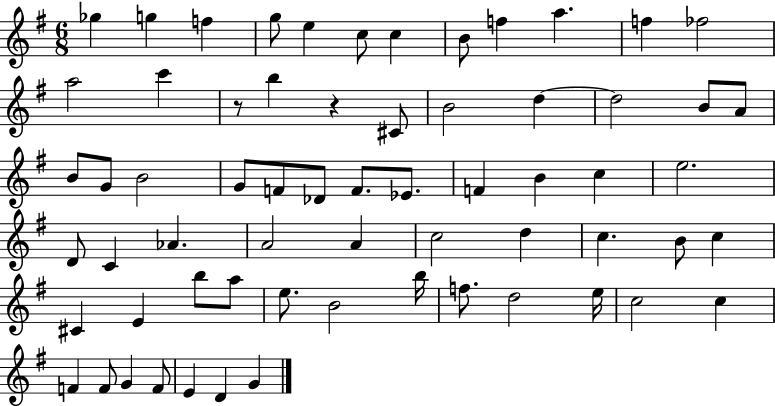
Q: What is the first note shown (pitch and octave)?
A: Gb5